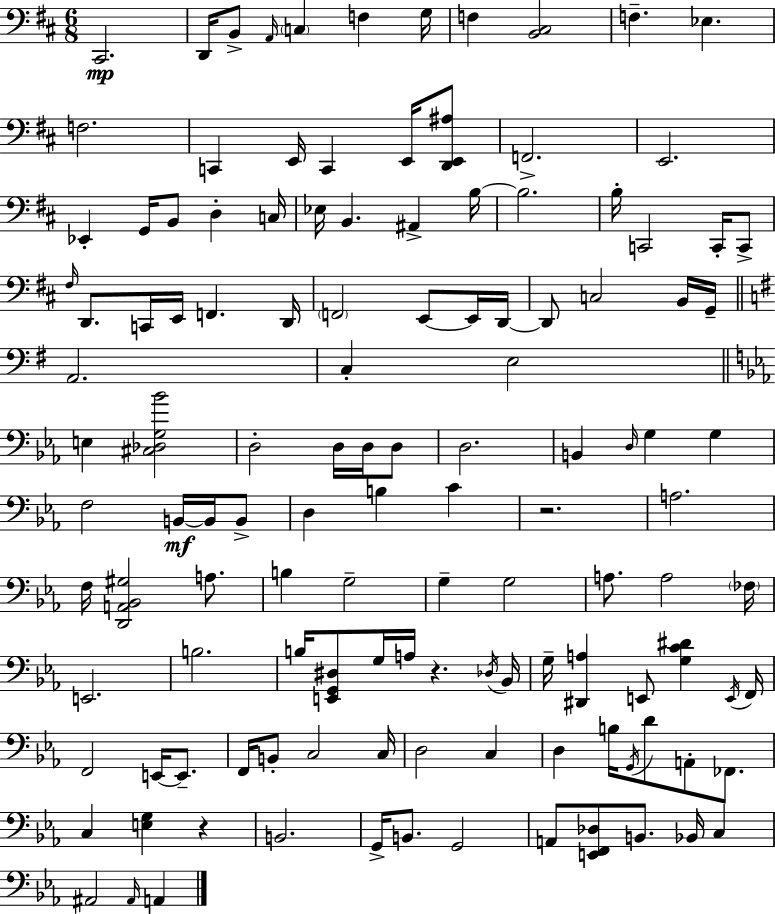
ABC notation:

X:1
T:
M:6/8
L:1/8
K:D clef=bass
!mp!C,,6 | D,,/2 !accent!B,, {A,,/2} =C,2 =F,2 G,/2 | =F,2 [B,,C,]4 | !tenuto!=F,3 _E,3 |
=F,6 | =C,,2 E,,/2 =C,,2 E,,/2 [D,,E,,^A,] | !accent!=F,,6 | E,,6 |
._E,,2 G,,/2 B,, .D,2 =C,/2 | _E,/2 B,,3 !accent!^A,,2 B,/2- | B,6 | .B,/2 =C,,4 .=C,,/2 !accent!=C,, |
{F,/2} D,,3/2 =C,,/2 E,,/2 =F,,3 D,,/2 | =F,,4 E,,- E,,/2 D,,/2- | D,, =C,4 B,,/2 !tenuto!G,,/2 ||
K:G clef=bass
A,,6 | .C,2 E,4 ||
K:Eb clef=bass
=E,2 [^C,_D,G,B]4 | .D,4 D,/2 D,/2 D, | D,6 | =B,,2 {D,/2} G,2 G,2 |
F,4 !mf!=B,,/2- =B,,/2 !accent!=B,, | D,2 =B,2 C2 | z6 | =A,6 |
F,/2 [D,,=A,,B,,^G,]4 =A,3/2 | =B,2 !tenuto!G,4 | !tenuto!G,2 G,4 | =A,3/2 =A,4 _F,/2 |
=E,,6 | =B,6 | =B,/2 [=E,,G,,^D,] G,/2 =A,/2 z3 {/_D,/2} _B,,/2 | !tenuto!G,/2 [^D,,=A,]2 =E,, [G,C^D]2 {/=E,,/2} F,,/2 |
F,,4 =E,,/2- !tenuto!=E,,3/2 | F,,/2 .=B,, C,4 C,/2 | D,4 C,2 | D,2 =B,/2 {/G,,/2} D .=A,, _F,,3/2 |
C,2 [=E,G,]2 z2 | =B,,6 | !accent!G,,/2 =B,,3/2 G,,4 | =A,, [=E,,F,,_D,] =B,,3/2 _B,,/2 C,2 |
^A,,4 {^A,,/2} =A,,2 |]